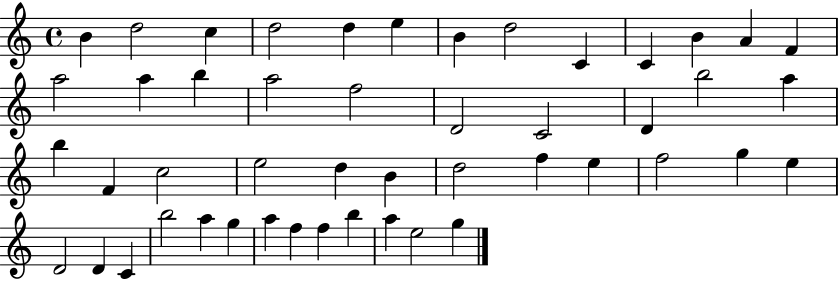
X:1
T:
M:C
L:1/8
K:C
B2 d4 c2 | d4 d2 e2 | B2 d4 C2 | C2 B2 A2 F2 |
a4 a2 b2 | a4 f4 | D4 C4 | D2 b4 a2 |
b2 F2 c4 | e4 d2 B2 | d4 f2 e2 | f4 g2 e2 |
D4 D2 C2 | b4 a2 g2 | a2 f2 f2 b2 | a2 e4 g2 |]